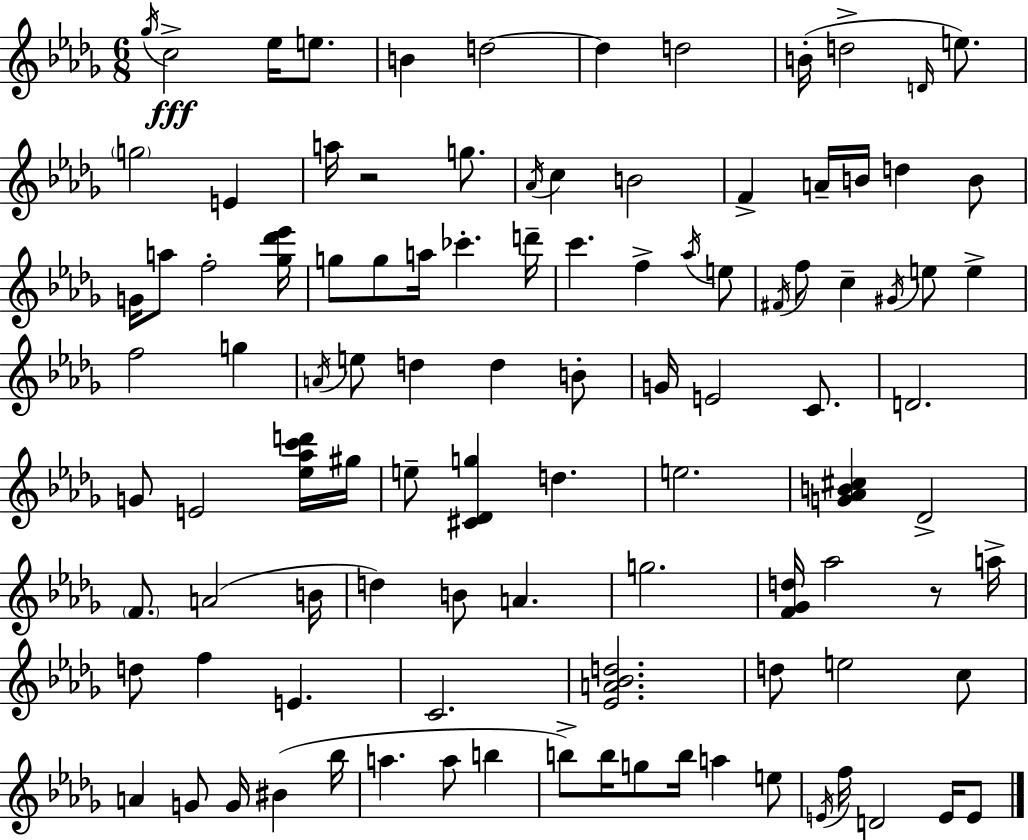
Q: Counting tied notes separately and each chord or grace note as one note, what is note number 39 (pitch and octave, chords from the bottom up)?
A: F5